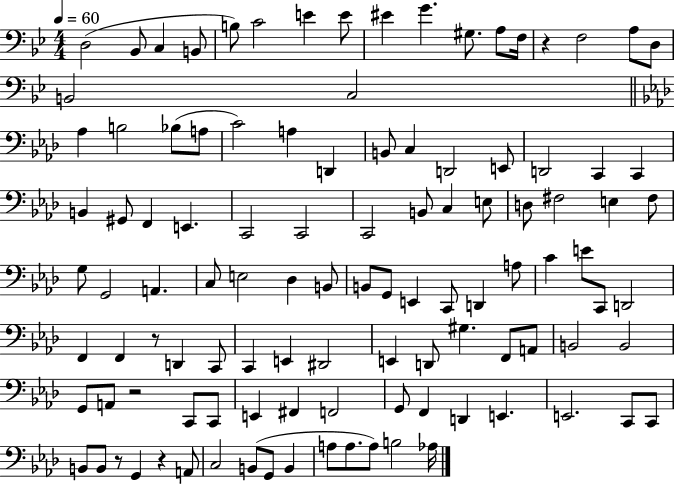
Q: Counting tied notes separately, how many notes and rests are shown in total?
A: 109